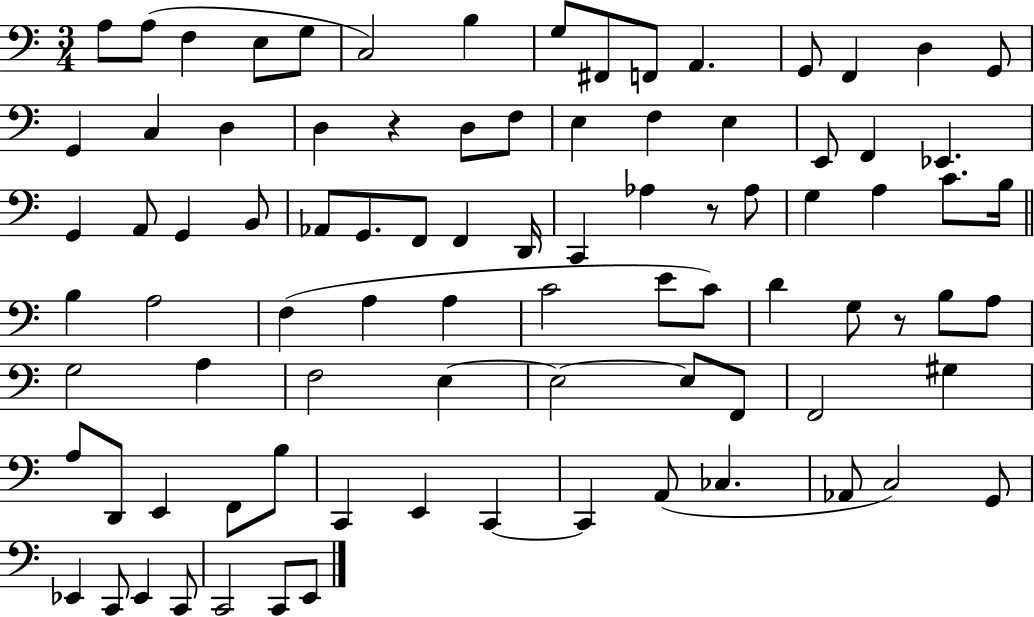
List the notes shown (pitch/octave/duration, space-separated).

A3/e A3/e F3/q E3/e G3/e C3/h B3/q G3/e F#2/e F2/e A2/q. G2/e F2/q D3/q G2/e G2/q C3/q D3/q D3/q R/q D3/e F3/e E3/q F3/q E3/q E2/e F2/q Eb2/q. G2/q A2/e G2/q B2/e Ab2/e G2/e. F2/e F2/q D2/s C2/q Ab3/q R/e Ab3/e G3/q A3/q C4/e. B3/s B3/q A3/h F3/q A3/q A3/q C4/h E4/e C4/e D4/q G3/e R/e B3/e A3/e G3/h A3/q F3/h E3/q E3/h E3/e F2/e F2/h G#3/q A3/e D2/e E2/q F2/e B3/e C2/q E2/q C2/q C2/q A2/e Cb3/q. Ab2/e C3/h G2/e Eb2/q C2/e Eb2/q C2/e C2/h C2/e E2/e